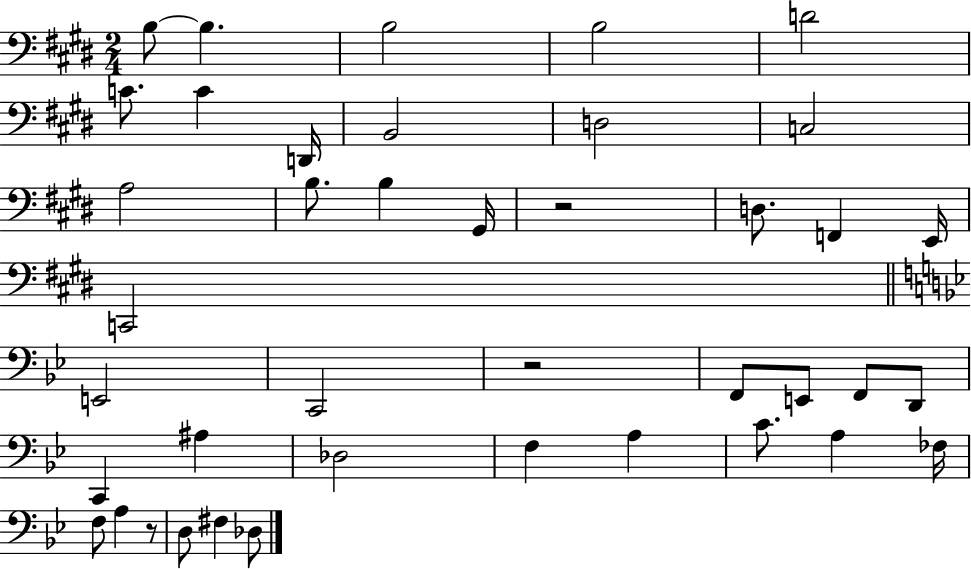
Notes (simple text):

B3/e B3/q. B3/h B3/h D4/h C4/e. C4/q D2/s B2/h D3/h C3/h A3/h B3/e. B3/q G#2/s R/h D3/e. F2/q E2/s C2/h E2/h C2/h R/h F2/e E2/e F2/e D2/e C2/q A#3/q Db3/h F3/q A3/q C4/e. A3/q Fb3/s F3/e A3/q R/e D3/e F#3/q Db3/e